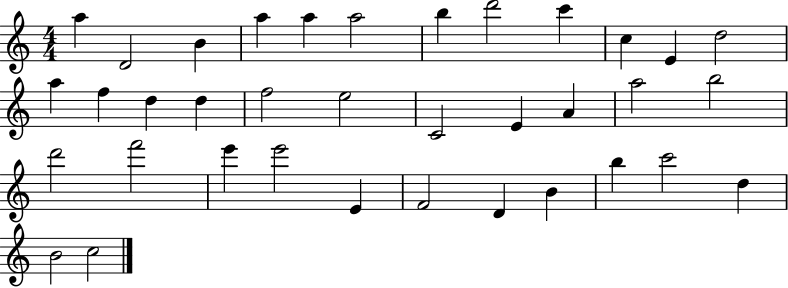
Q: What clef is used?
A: treble